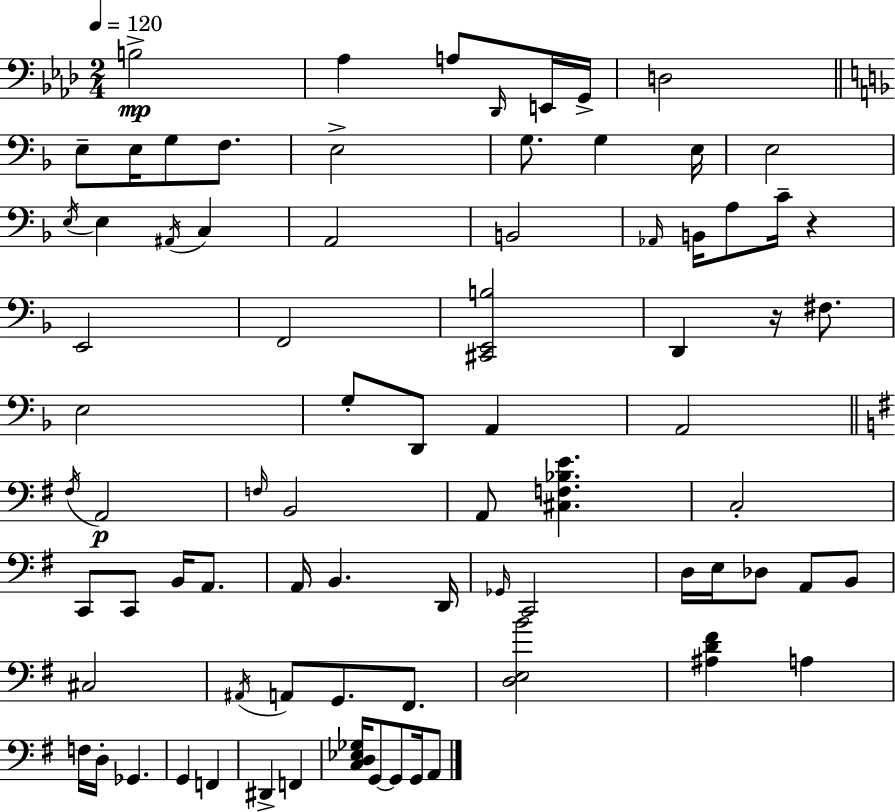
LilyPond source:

{
  \clef bass
  \numericTimeSignature
  \time 2/4
  \key aes \major
  \tempo 4 = 120
  b2->\mp | aes4 a8 \grace { des,16 } e,16 g,16-> | d2 | \bar "||" \break \key d \minor e8-- e16 g8 f8. | e2-> | g8. g4 e16 | e2 | \break \acciaccatura { e16 } e4 \acciaccatura { ais,16 } c4 | a,2 | b,2 | \grace { aes,16 } b,16 a8 c'16-- r4 | \break e,2 | f,2 | <cis, e, b>2 | d,4 r16 fis8. | \break e2 | g8-. d,8 a,4 | a,2 | \bar "||" \break \key g \major \acciaccatura { fis16 } a,2\p | \grace { f16 } b,2 | a,8 <cis f bes e'>4. | c2-. | \break c,8 c,8 b,16 a,8. | a,16 b,4. d,16 | \grace { ges,16 } c,2 | d16 e16 des8 a,8 b,8 | \break cis2 | \acciaccatura { ais,16 } a,8 g,8. fis,8. | <d e b'>2 | <ais d' fis'>4 a4 | \break f16 d16-. ges,4. | g,4 f,4 | dis,4-> f,4 | <c d ees ges>16 g,8~ g,8 g,16 a,8 | \break \bar "|."
}